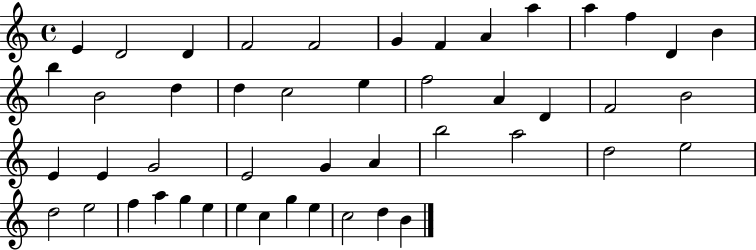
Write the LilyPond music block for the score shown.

{
  \clef treble
  \time 4/4
  \defaultTimeSignature
  \key c \major
  e'4 d'2 d'4 | f'2 f'2 | g'4 f'4 a'4 a''4 | a''4 f''4 d'4 b'4 | \break b''4 b'2 d''4 | d''4 c''2 e''4 | f''2 a'4 d'4 | f'2 b'2 | \break e'4 e'4 g'2 | e'2 g'4 a'4 | b''2 a''2 | d''2 e''2 | \break d''2 e''2 | f''4 a''4 g''4 e''4 | e''4 c''4 g''4 e''4 | c''2 d''4 b'4 | \break \bar "|."
}